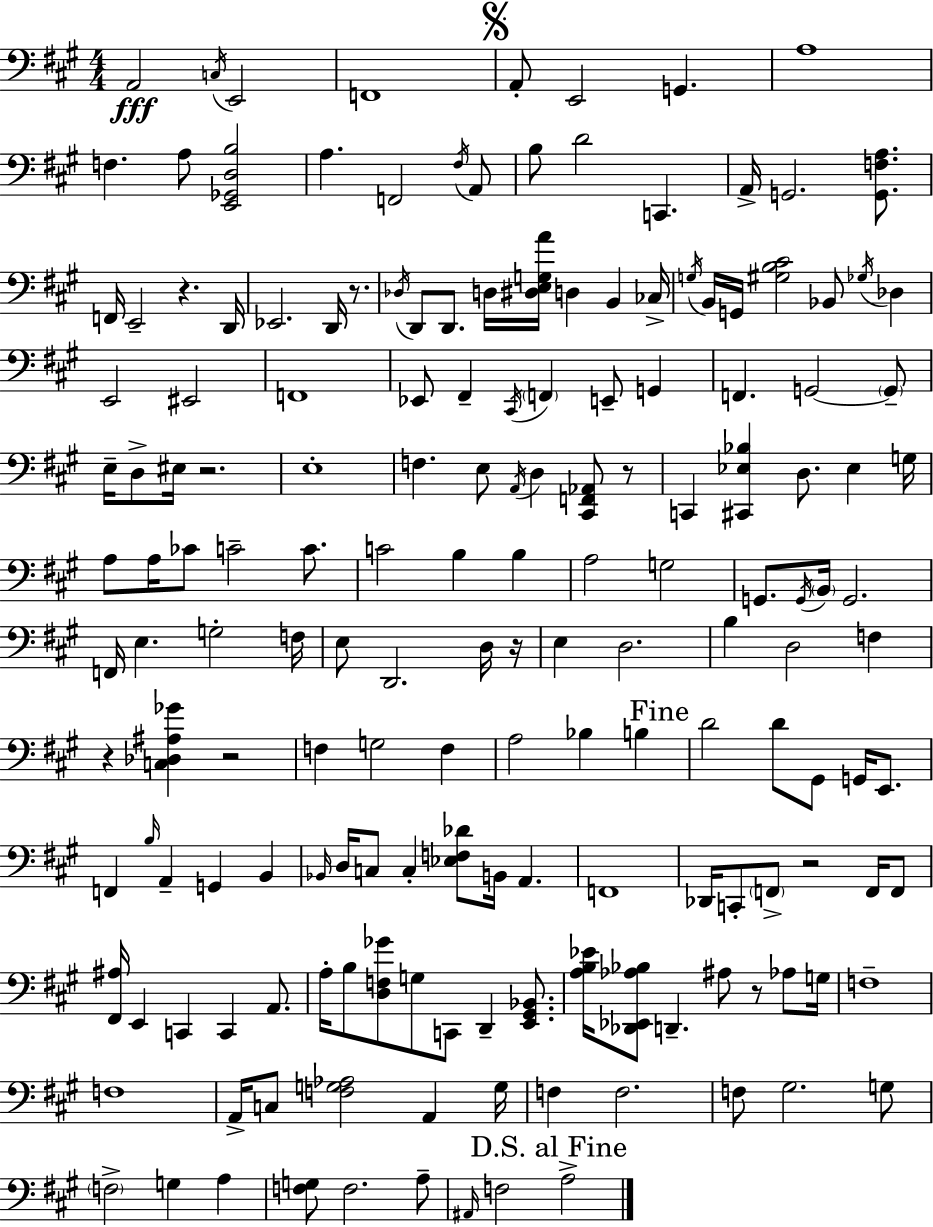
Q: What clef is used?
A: bass